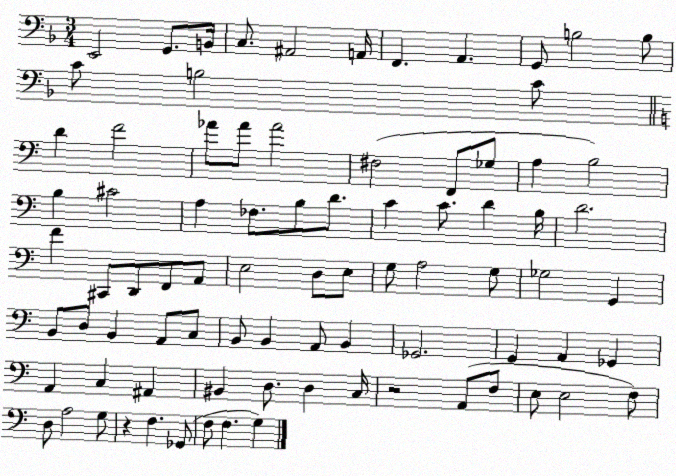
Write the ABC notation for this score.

X:1
T:
M:3/4
L:1/8
K:F clef=bass
E,,4 G,,3/2 =B,,/2 | C,3/2 ^A,,4 =A,,/2 | F,,3 A,,3 | G,, =B,4 =B, |
C =B,4 C ||
K:Am clef=bass
D2 F4 | _A _A _A4 | (^F,4 =F,, _G, | A,2 B,4) |
B,2 ^C4 | A,2 _F,3/2 B, D3/2 | C2 C3/2 D2 B,/2 | D6 |
F2 ^C,, D,, F,, A,, | E,4 D, E, | G, A,4 G, | _G,4 =G,,2 |
B,, D, B,,2 A,, C, | B,, B,,2 A,, B,,2 | _G,,6 | G,,2 A,,2 _G,,2 |
A,,2 C,2 ^A,,2 | ^B,,2 D,3/2 D,2 C,/2 | z4 (A,, F, | E, E,4 F,) |
D, A,4 G, | z2 F,3 (_G,, | F, F,3 G,2) |]